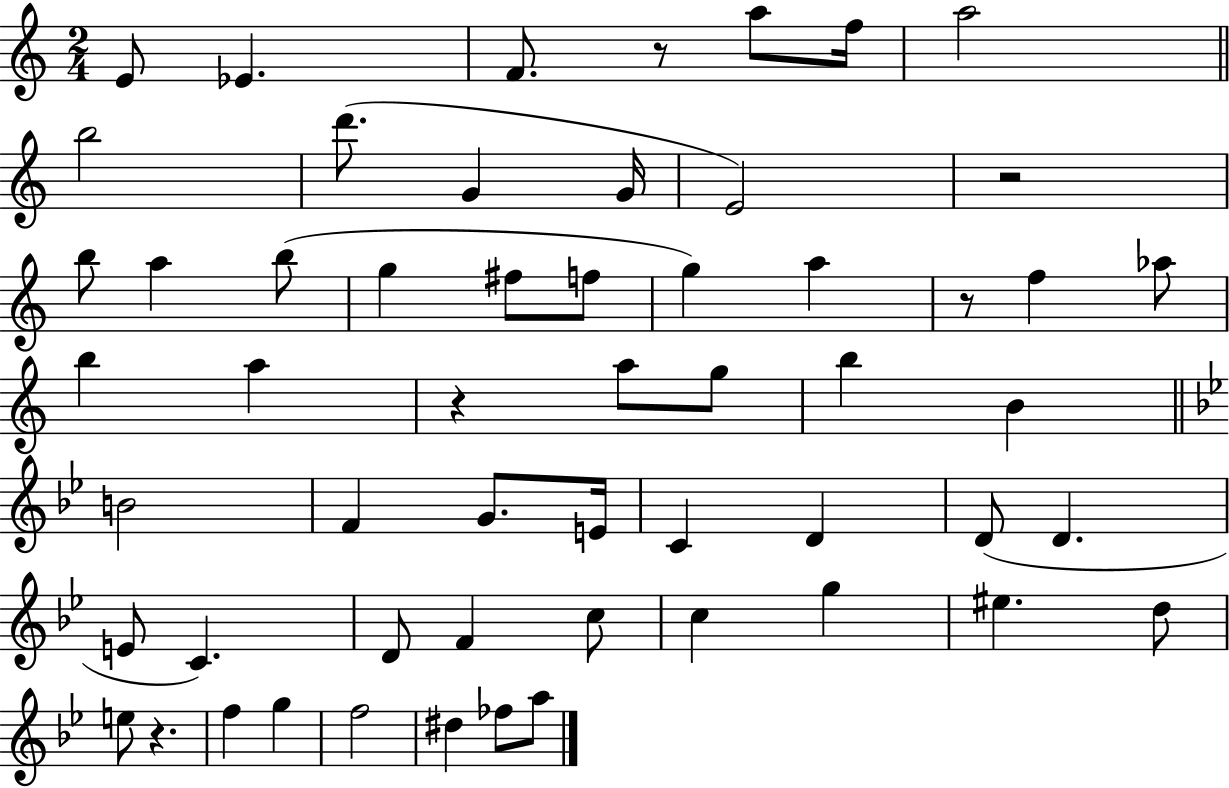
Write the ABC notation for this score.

X:1
T:
M:2/4
L:1/8
K:C
E _E3 | F3/2 z a f/2 | a4 ||
K:C
b4 | (d'3/2 G2 G/2 | E4) | z4 |
b a2 (b | g2 ^f =f | g2) a2 | z f2 _a |
b2 a2 | z2 a g | b2 B2 ||
K:Bb
=B4 | F2 G3/2 =E/2 | C2 D2 | (D D3 |
=E C3) | D F2 c | c2 g2 | ^e3 d |
=e z3 | f2 g2 | f4 | ^d2 _f a |]